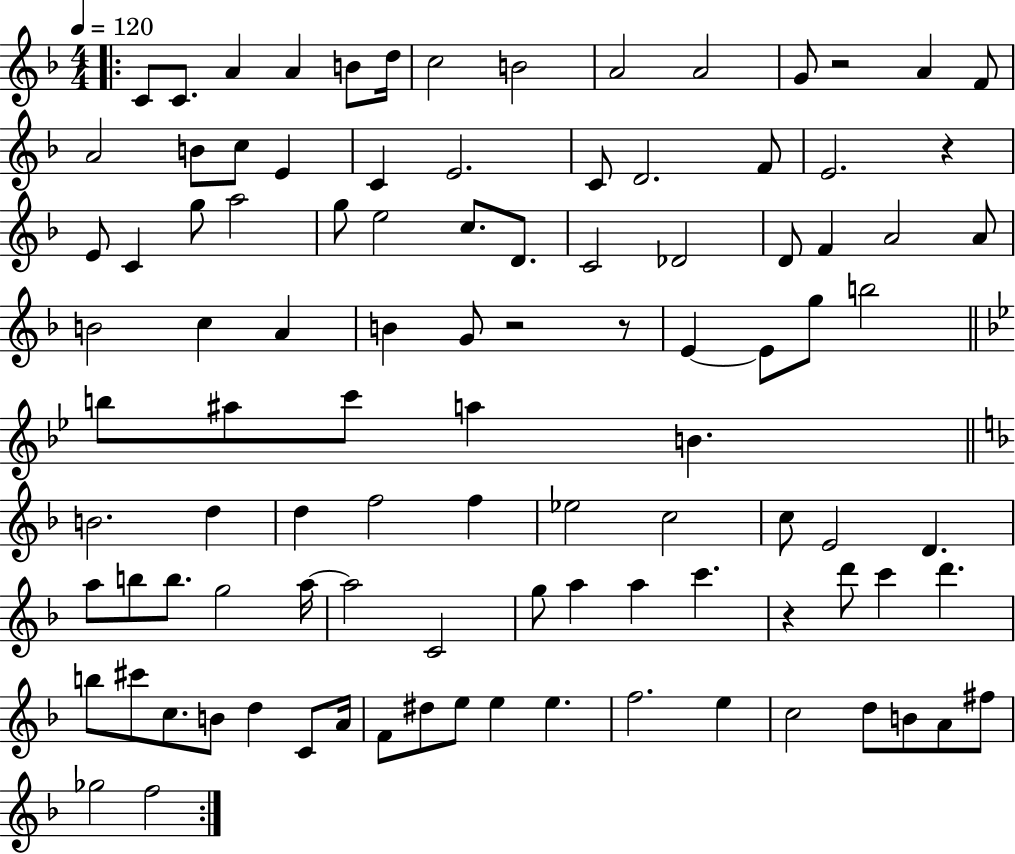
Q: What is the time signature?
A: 4/4